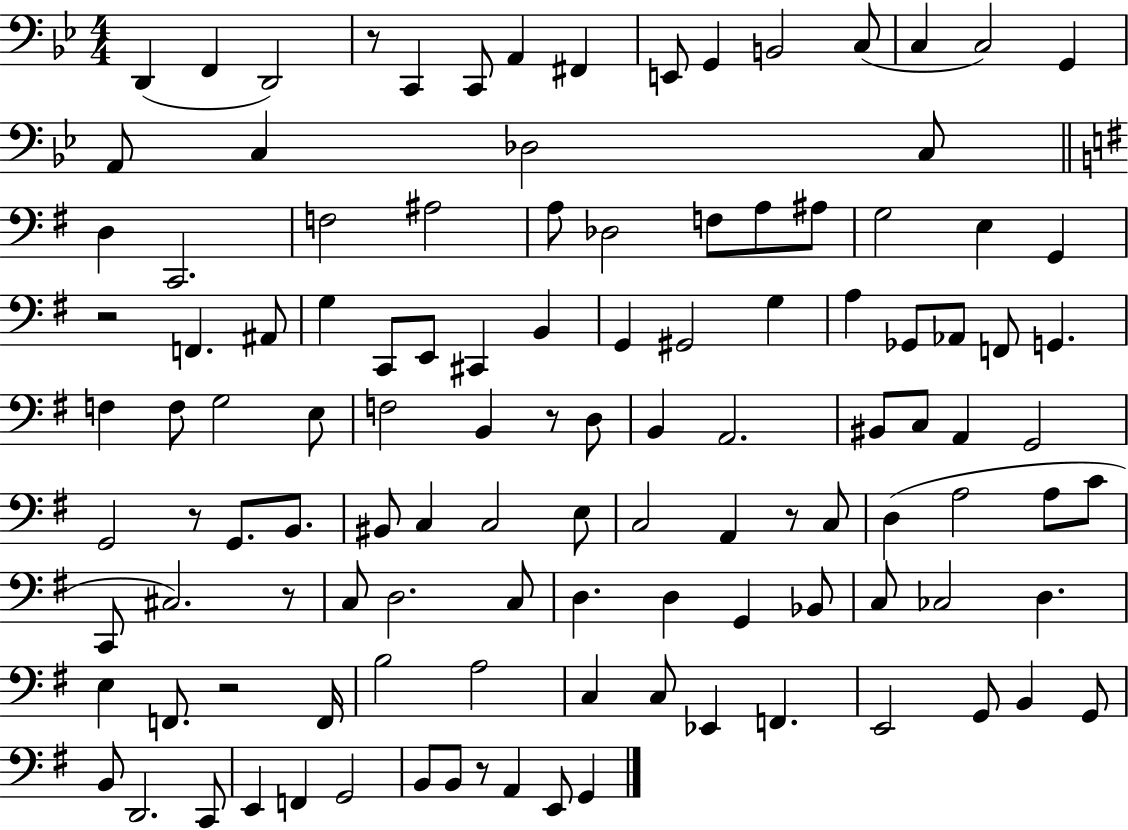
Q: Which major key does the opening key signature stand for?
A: Bb major